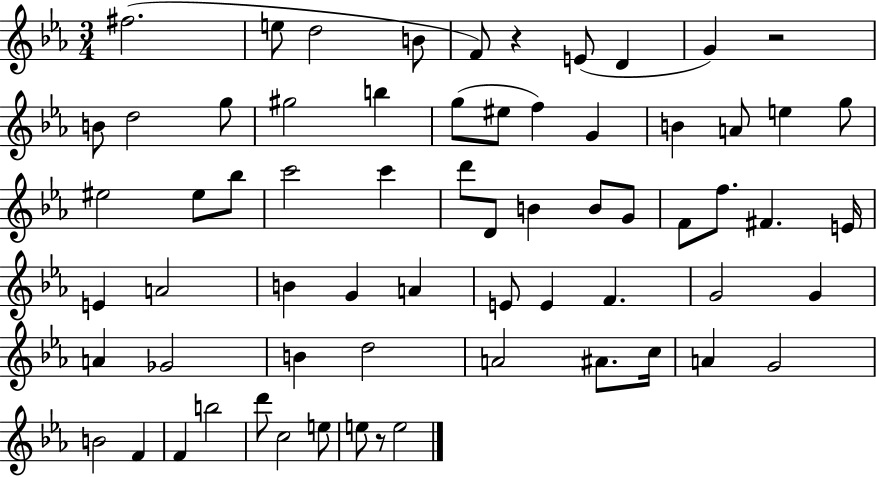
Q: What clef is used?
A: treble